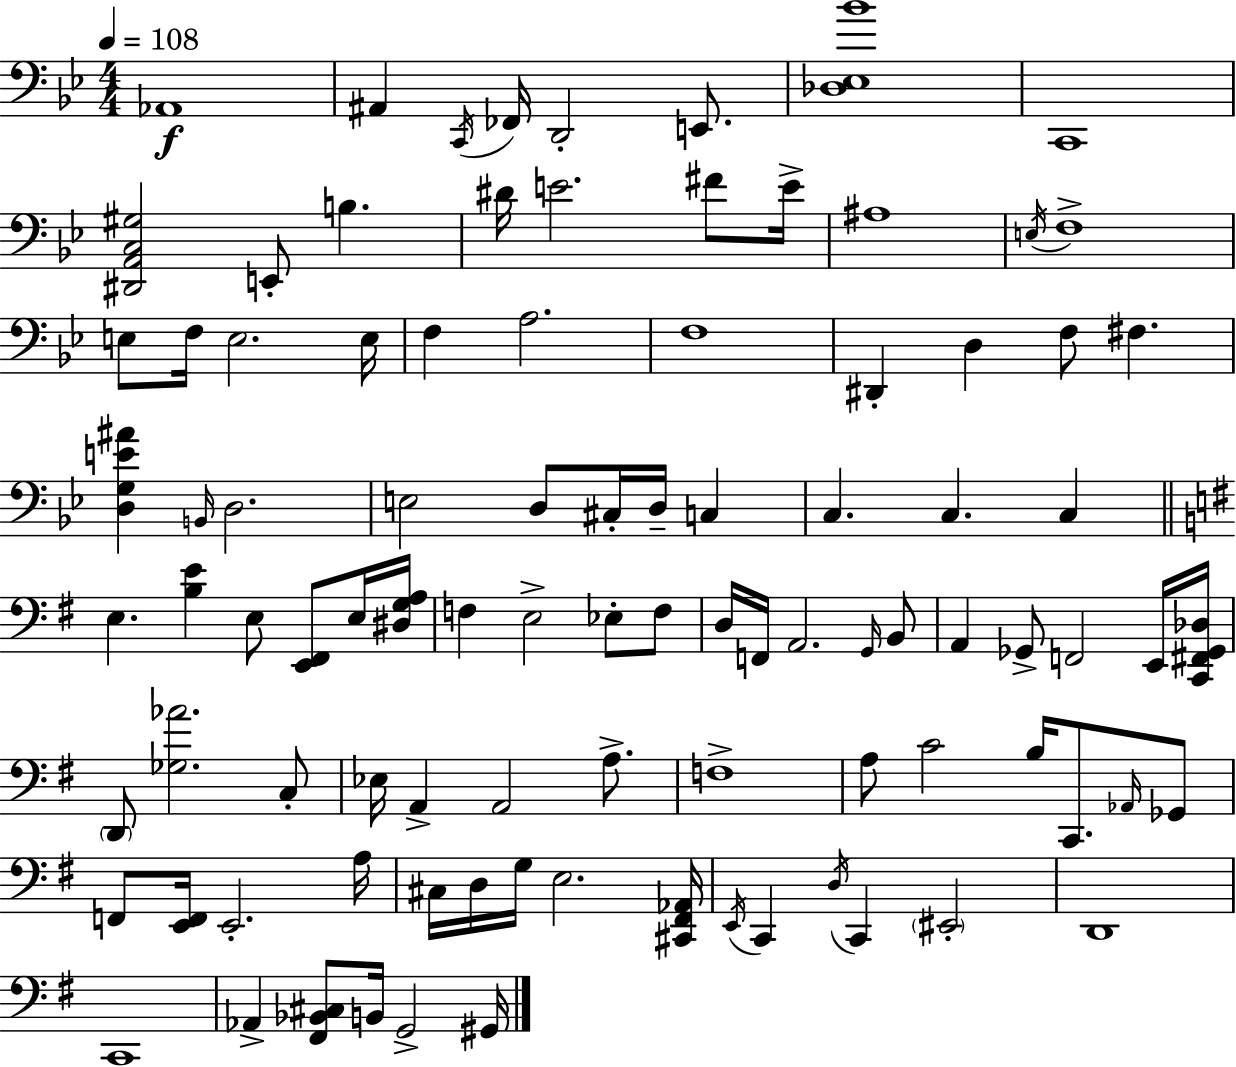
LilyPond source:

{
  \clef bass
  \numericTimeSignature
  \time 4/4
  \key bes \major
  \tempo 4 = 108
  aes,1\f | ais,4 \acciaccatura { c,16 } fes,16 d,2-. e,8. | <des ees bes'>1 | c,1 | \break <dis, a, c gis>2 e,8-. b4. | dis'16 e'2. fis'8 e'16-> | ais1 | \acciaccatura { e16 } f1-> | \break e8 f16 e2. e16 | f4 a2. | f1 | dis,4-. d4 f8 fis4. | \break <d g e' ais'>4 \grace { b,16 } d2. | e2 d8 cis16-. d16-- c4 | c4. c4. c4 | \bar "||" \break \key e \minor e4. <b e'>4 e8 <e, fis,>8 e16 <dis g a>16 | f4 e2-> ees8-. f8 | d16 f,16 a,2. \grace { g,16 } b,8 | a,4 ges,8-> f,2 e,16 <c, fis, ges, des>16 | \break \parenthesize d,8 <ges aes'>2. c8-. | ees16 a,4-> a,2 a8.-> | f1-> | a8 c'2 b16 c,8. \grace { aes,16 } ges,8 | \break f,8 <e, f,>16 e,2.-. a16 | cis16 d16 g16 e2. <cis, fis, aes,>16 | \acciaccatura { e,16 } c,4 \acciaccatura { d16 } c,4 \parenthesize eis,2-. | d,1 | \break c,1 | aes,4-> <fis, bes, cis>8 b,16 g,2-> gis,16 | \bar "|."
}